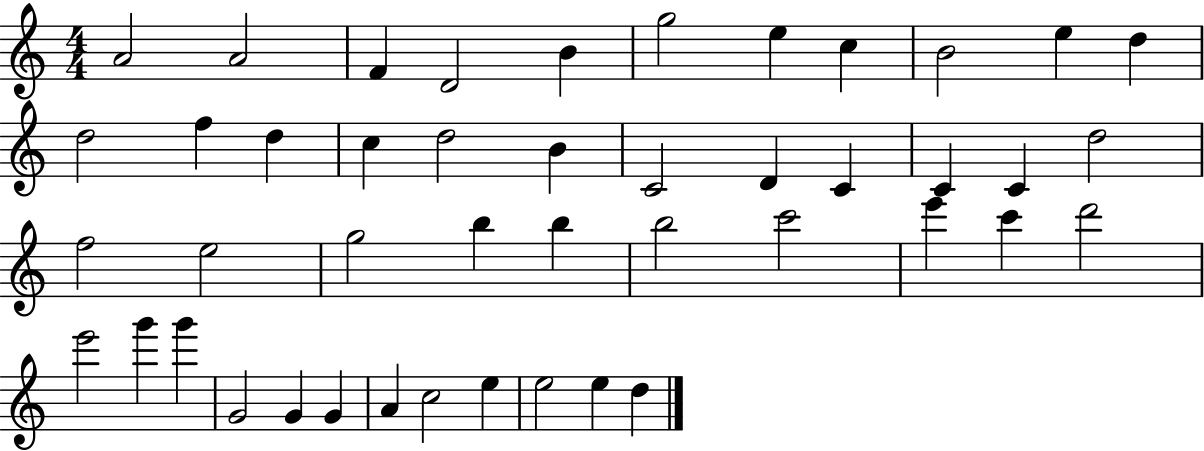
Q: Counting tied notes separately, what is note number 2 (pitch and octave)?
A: A4